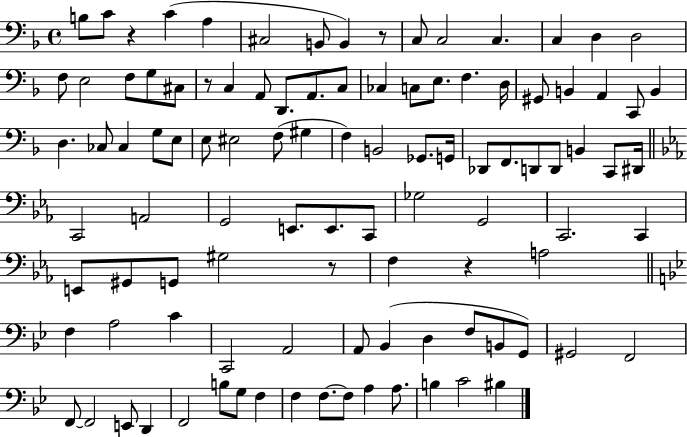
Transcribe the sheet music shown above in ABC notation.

X:1
T:
M:C
L:1/8
K:F clef=bass
=B, C z2 (C2 A,2 | ^C,4 =B,, =B,,2) z | C, C,4 C,3 | C,2 D,2 D,4 |
F, E,4 F, G, ^C, | z C,2 A,, D,,3/2 A,,3/2 C, | _C,2 =C, E,3/2 F,3 D,/2 | ^G,, =B,,2 A,,2 C,, =B,,2 |
D,3 _C, _C,2 G, E, | E, ^E,4 (F, ^G,2 | F,2) =B,,4 _G,,3/2 =G,,/2 | _D,, F,,3/2 =D,, =D,, =B,,2 C,, ^D,,/2 ||
K:Cm clef=bass
C,,4 =A,,4 | G,,4 =E,,3/2 =E,,3/2 C,, | _G,4 =G,,4 | C,,6 C,,2 |
=E,, ^G,, =G,, ^G,4 z | F,2 z2 =A,4 ||
K:Bb clef=bass
F,2 A,4 C2 | C,,4 A,,4 | A,, (B,,2 D,2 F, =B,, G,,) | ^G,,4 F,,4 |
F,,- F,,4 =E,, D,,2 | F,,4 =B, G, F,2 | F,2 F,3/2- F, A,2 A,3/2 | =B,2 C4 ^B,2 |]